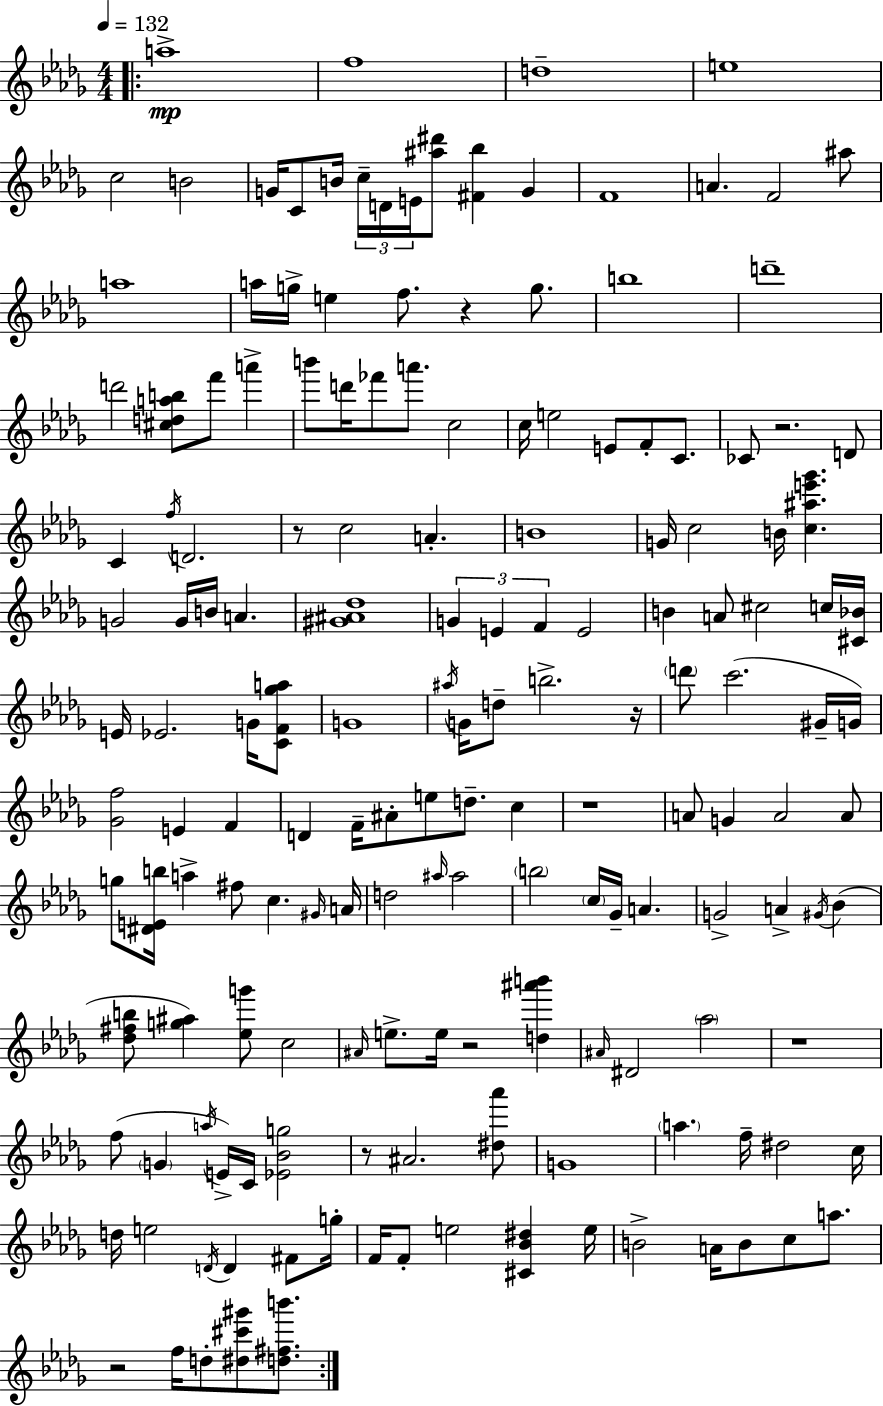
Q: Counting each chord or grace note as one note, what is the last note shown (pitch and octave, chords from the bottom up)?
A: [D5,F#5,B6]